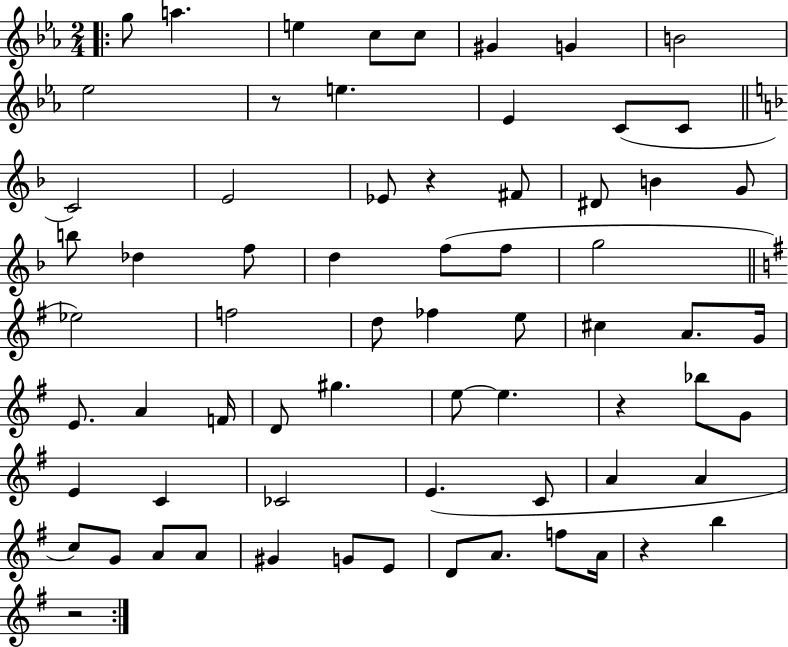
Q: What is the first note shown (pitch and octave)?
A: G5